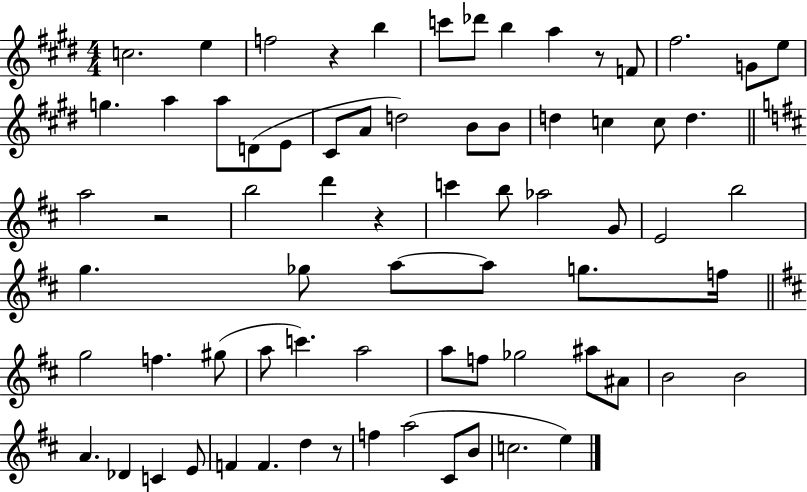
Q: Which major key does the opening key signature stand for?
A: E major